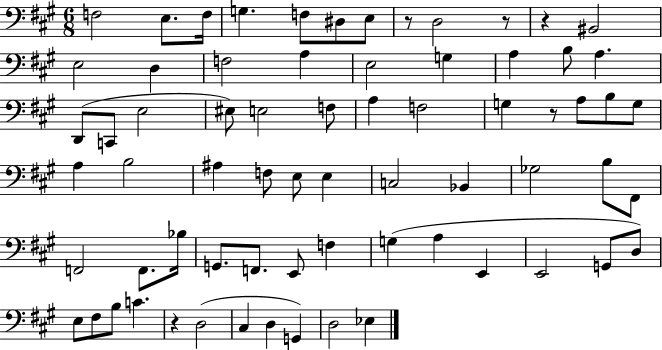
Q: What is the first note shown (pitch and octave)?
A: F3